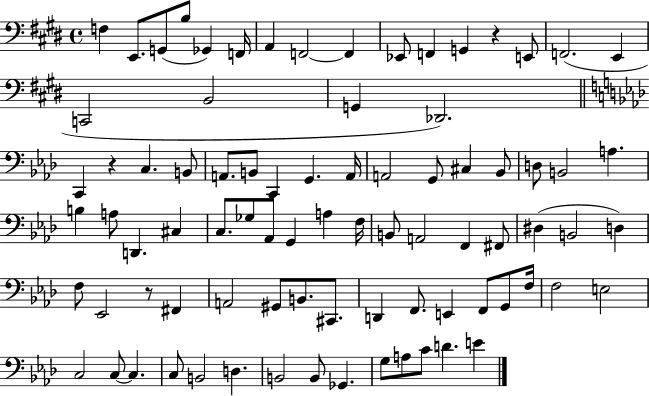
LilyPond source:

{
  \clef bass
  \time 4/4
  \defaultTimeSignature
  \key e \major
  f4 e,8. g,8( b8 ges,4) f,16 | a,4 f,2~ f,4 | ees,8 f,4 g,4 r4 e,8 | f,2.( e,4 | \break c,2 b,2 | g,4 des,2.) | \bar "||" \break \key aes \major c,4 r4 c4. b,8 | a,8. b,8 c,4 g,4. a,16 | a,2 g,8 cis4 bes,8 | d8 b,2 a4. | \break b4 a8 d,4. cis4 | c8. ges8 aes,8 g,4 a4 f16 | b,8 a,2 f,4 fis,8 | dis4( b,2 d4) | \break f8 ees,2 r8 fis,4 | a,2 gis,8 b,8. cis,8. | d,4 f,8. e,4 f,8 g,8 f16 | f2 e2 | \break c2 c8~ c4. | c8 b,2 d4. | b,2 b,8 ges,4. | g8 a8 c'8 d'4. e'4 | \break \bar "|."
}